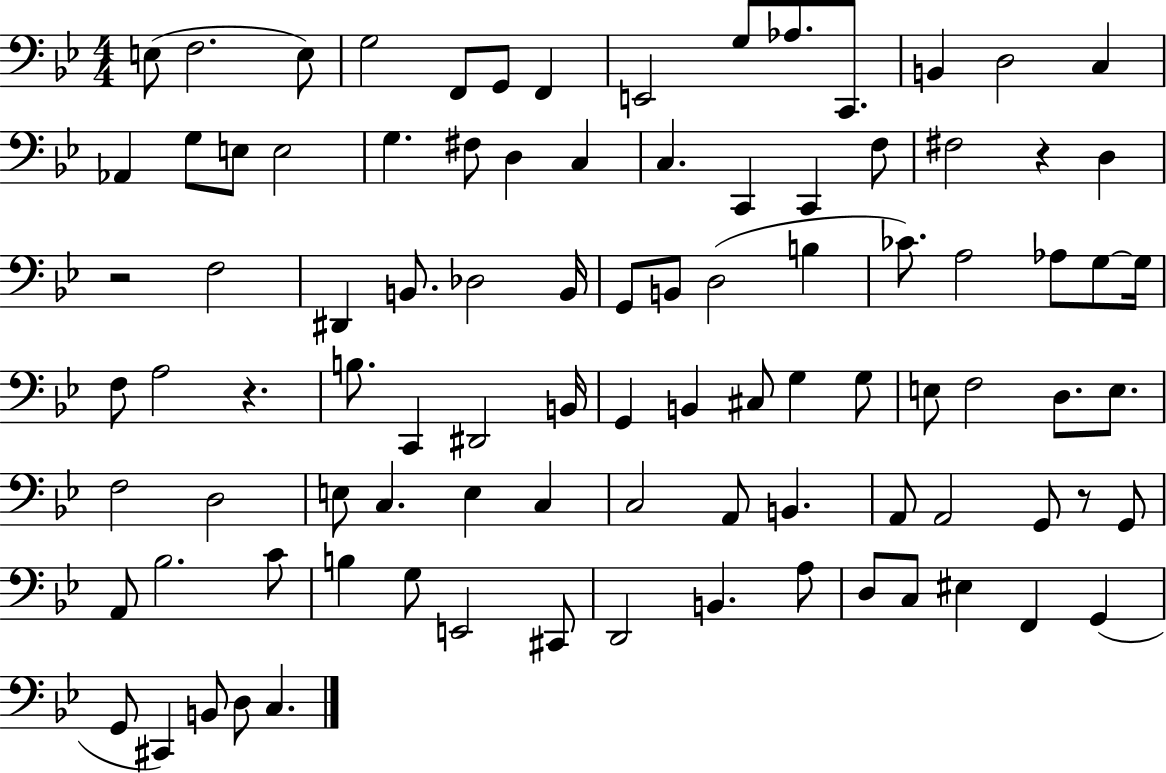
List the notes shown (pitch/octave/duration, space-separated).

E3/e F3/h. E3/e G3/h F2/e G2/e F2/q E2/h G3/e Ab3/e. C2/e. B2/q D3/h C3/q Ab2/q G3/e E3/e E3/h G3/q. F#3/e D3/q C3/q C3/q. C2/q C2/q F3/e F#3/h R/q D3/q R/h F3/h D#2/q B2/e. Db3/h B2/s G2/e B2/e D3/h B3/q Cb4/e. A3/h Ab3/e G3/e G3/s F3/e A3/h R/q. B3/e. C2/q D#2/h B2/s G2/q B2/q C#3/e G3/q G3/e E3/e F3/h D3/e. E3/e. F3/h D3/h E3/e C3/q. E3/q C3/q C3/h A2/e B2/q. A2/e A2/h G2/e R/e G2/e A2/e Bb3/h. C4/e B3/q G3/e E2/h C#2/e D2/h B2/q. A3/e D3/e C3/e E#3/q F2/q G2/q G2/e C#2/q B2/e D3/e C3/q.